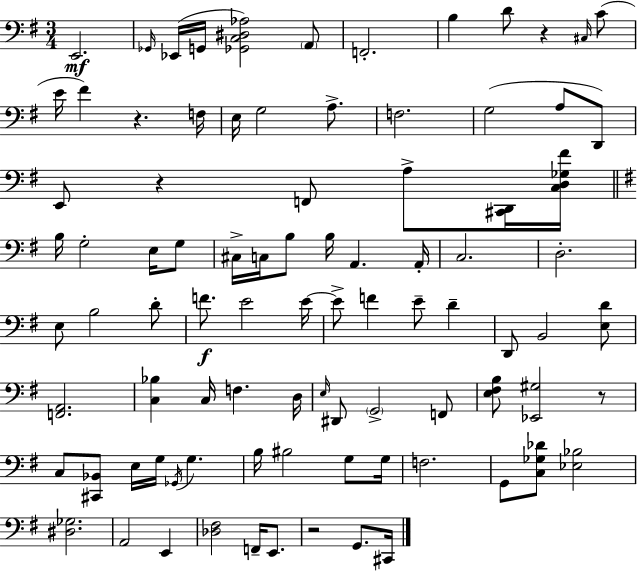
X:1
T:
M:3/4
L:1/8
K:Em clef=bass
!mf!E,,6 | {_G,,/2} (_E,,/2 =G,,/2 [_G,,C,^D,_A,]4) =A,, | .=F,,6 | B,2 D z2 {^C,/2} (=C |
E/2 F2) z3 =F,/2 | E,/2 G,4 !accent!A,3/2 | =F,6 | (G,4 A, D,,) |
E,, z2 =F,, !accent!A, [^C,,D,,]/2 [=C,D,_G,^F]/2 ||
K:G clef=bass
B,/2 .G,4 E,/2 G, | !accent!^C,/2 =C,/2 B, B,/2 A,,3 .A,,/2 | C,6 | .D,6 |
E, B,4 .D | !f!=F3/2 E4 E/2- | !accent!E =F2 !tenuto!E !tenuto!D2 | D,, B,,4 [E,D] |
[=F,,A,,]6 | [C,_B,]2 C,/2 =F,3 D,/2 | {E,/2} ^D,, !accent!G,,4 =F,, | [E,F,B,] [_E,,^G,]4 z |
C, [^C,,_B,,] E,/2 G,/2 {/_G,,/2} =G,3 | B,/2 ^B,4 G, G,/2 | =F,6 | G,, [C,_G,_D] [_E,_B,]4 |
[^D,_G,]6 | A,,4 E,,2 | [_D,F,]4 !tenuto!=F,,/2 E,,3/2 | z4 G,,3/2 ^C,,/2 |]